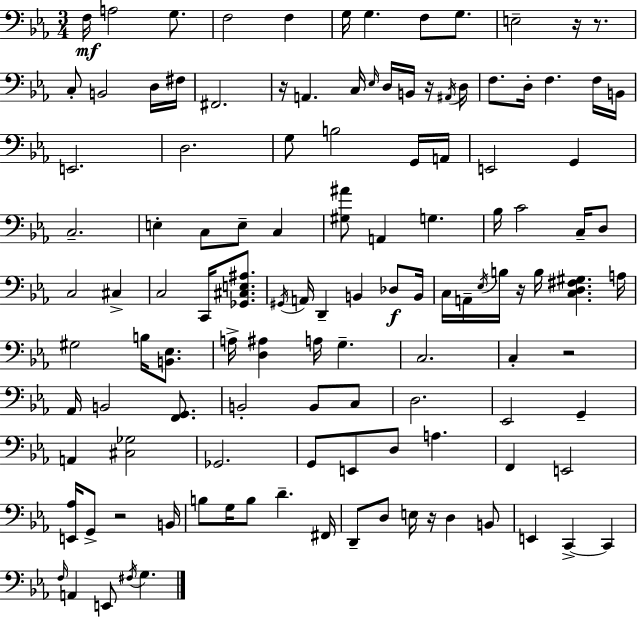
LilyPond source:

{
  \clef bass
  \numericTimeSignature
  \time 3/4
  \key ees \major
  f16\mf a2 g8. | f2 f4 | g16 g4. f8 g8. | e2-- r16 r8. | \break c8-. b,2 d16 fis16 | fis,2. | r16 a,4. c16 \grace { ees16 } d16 b,16 r16 \acciaccatura { ais,16 } d16 | f8. d16-. f4. f16 b,16 | \break e,2. | d2. | g8 b2 g,16 a,16 | e,2 g,4 | \break c2.-- | e4-. c8 e8-- c4 | <gis ais'>8 a,4 g4. | bes16 c'2 c16-- d8 | \break c2 cis4-> | c2 c,16 <ges, cis e ais>8. | \acciaccatura { gis,16 } a,16 d,4-- b,4 des8\f b,16 | c16 a,16-- \acciaccatura { ees16 } b16 r16 b16 <c d fis gis>4. a16 | \break gis2 b16 <b, ees>8. | a16-> <d ais>4 a16 g4.-- | c2. | c4-. r2 | \break aes,16 b,2 <f, g,>8. | b,2-. b,8 c8 | d2. | ees,2 g,4-- | \break a,4 <cis ges>2 | ges,2. | g,8 e,8 d8 a4. | f,4 e,2 | \break <e, aes>16 g,8-> r2 b,16 | b8 g16 b8 d'4.-- fis,16 | d,8-- d8 e16 r16 d4 b,8 | e,4 c,4->~ c,4 | \break \grace { f16 } a,4 e,8 \acciaccatura { fis16 } g4. | \bar "|."
}